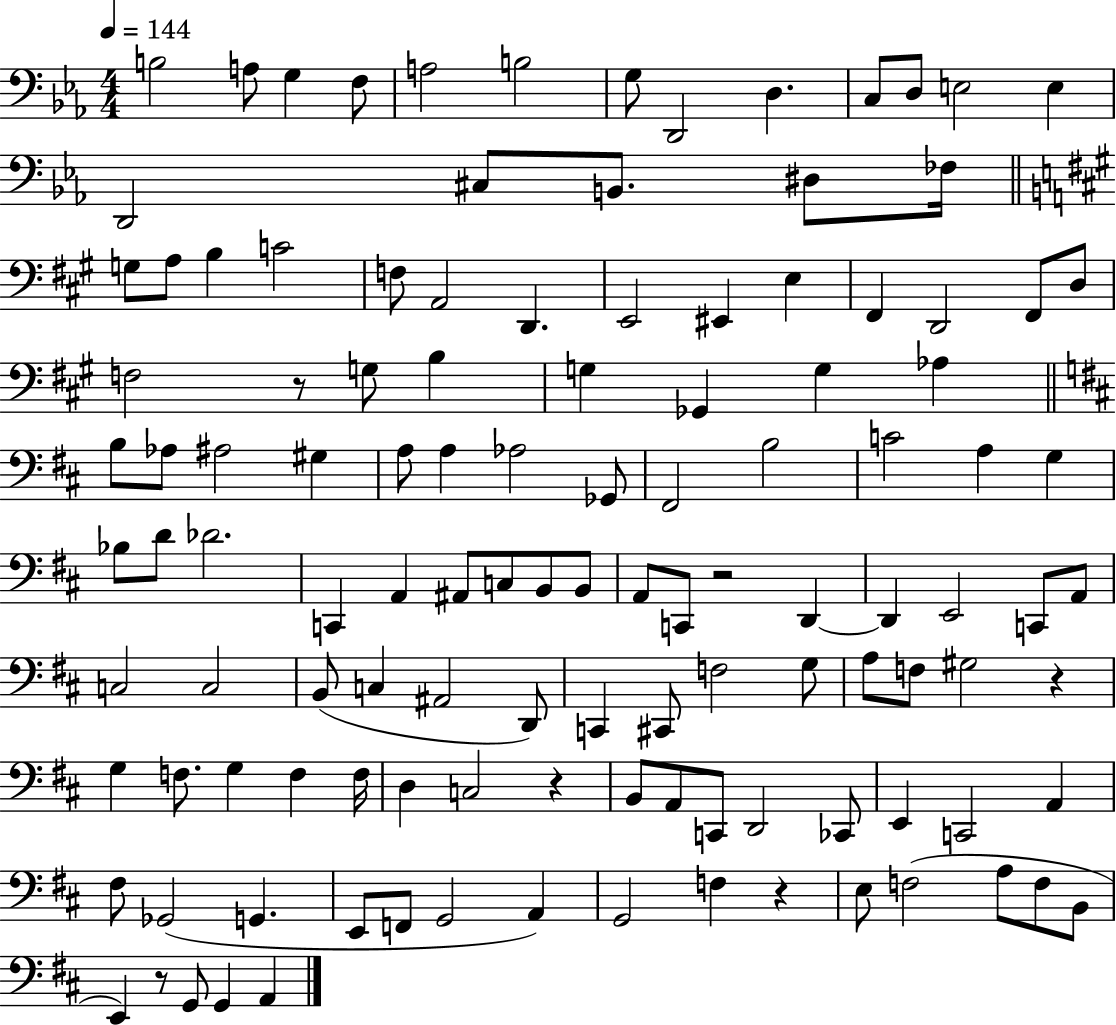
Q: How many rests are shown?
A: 6